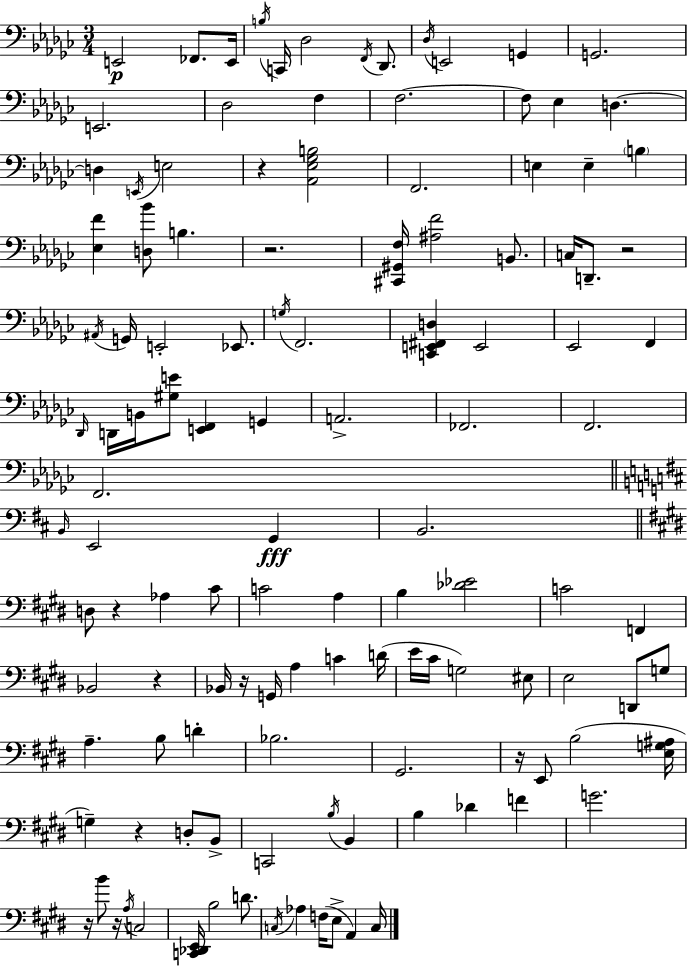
{
  \clef bass
  \numericTimeSignature
  \time 3/4
  \key ees \minor
  e,2\p fes,8. e,16 | \acciaccatura { b16 } c,16 des2 \acciaccatura { f,16 } des,8. | \acciaccatura { des16 } e,2 g,4 | g,2. | \break e,2. | des2 f4 | f2.~ | f8 ees4 d4.~ | \break d4 \acciaccatura { e,16 } e2 | r4 <aes, ees ges b>2 | f,2. | e4 e4-- \parenthesize b4 | \break <ees f'>4 <d bes'>8 b4. | r2. | <cis, gis, f>16 <ais f'>2 b,8. | c16 d,8.-- r2 | \break \acciaccatura { ais,16 } g,16 e,2-. ees,8. | \acciaccatura { g16 } f,2. | <c, e, fis, d>4 e,2 | ees,2 f,4 | \break \grace { des,16 } d,16 b,16 <gis e'>8 <e, f,>4 g,4 | a,2.-> | fes,2. | f,2. | \break f,2. | \bar "||" \break \key d \major \grace { b,16 } e,2 g,4\fff | b,2. | \bar "||" \break \key e \major d8 r4 aes4 cis'8 | c'2 a4 | b4 <des' ees'>2 | c'2 f,4 | \break bes,2 r4 | bes,16 r16 g,16 a4 c'4 d'16( | e'16 cis'16 g2) eis8 | e2 d,8 g8 | \break a4.-- b8 d'4-. | bes2. | gis,2. | r16 e,8 b2( <e g ais>16 | \break g4--) r4 d8-. b,8-> | c,2 \acciaccatura { b16 } b,4 | b4 des'4 f'4 | g'2. | \break r16 b'8 r16 \acciaccatura { a16 } c2 | <c, des, e,>16 b2 d'8. | \acciaccatura { c16 } aes4 f16( e8-> a,4) c16 | \bar "|."
}